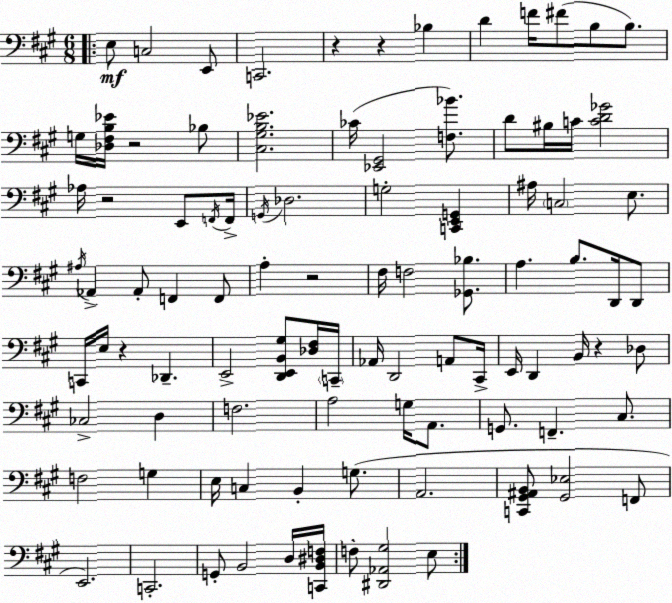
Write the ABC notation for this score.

X:1
T:
M:6/8
L:1/8
K:A clef=bass
|: !mf!E, =C,4 E,, | =C,,6 | z2 z2 _B,2 | D2 =F/2 (^F B, B,3/2) |
=G,/2 [_D,F,B,_E]/2 z4 _B, | [C,G,B,_E]6 | (_C/2 [_E,,G,,]4 [=F,_B]3/2) | D ^B,/2 =C/2 [=CD_G]4 |
_A,/2 z4 E,, {/=F,,/2} !accent!=F,,/2 | {/=G,,/2} _D,6 | .=G,4 [=C,,E,,=G,,]2 | ^A,/2 =C,4 E,3/2 |
{/^A,/2} !accent!_A,,2 ._A,, =F,,2 =F,, | .A,2 z4 | F,/2 =F,4 [_G,,_B,]3/2 | A,3 B,3/2 D,,/2 D,, |
=C,,/2 E,/2 z2 !tenuto!_D,,3 | !accent!E,,4 [D,,E,,B,,G,] [_D,F,]/2 !tenuto!=C,,/2 | _A,,/2 D,,4 =A,, !accent!C,,/2 | E,,/2 D,,2 B,,/2 z2 _D, |
!accent!_C,4 D,2 | =F,6 | A,4 =G,/2 A,,3/2 | =G,,3/2 !tenuto!=F,,3 C,3/2 |
=F,4 =G,2 | E,/2 =C,2 .B,,2 (=G,3/2 | A,,6 | [=C,,G,,^A,,B,,] [G,,_E,]4 =F,, |
E,,6) | .=C,,6 | .=G,, B,,4 D,/2 [=C,,B,,^D,=F,]/2 | .=F, [^D,,_A,,G,]4 E, :|